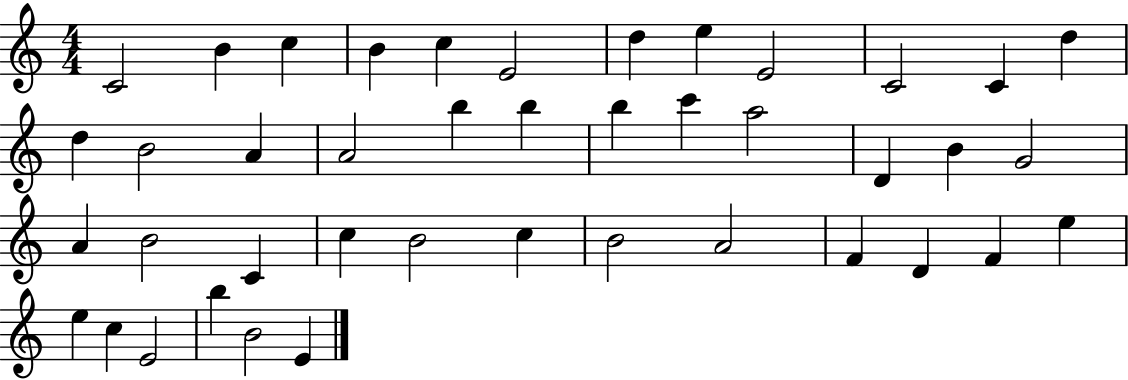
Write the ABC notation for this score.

X:1
T:
M:4/4
L:1/8
K:C
C4 B2 c2 | B2 c2 E4 | d2 e2 E4 | C4 C2 d2 |
d2 B4 A2 | A4 b2 b2 | b2 c'2 a4 | D2 B2 G4 |
A2 B4 C2 | c2 B4 c2 | B4 A4 | F2 D2 F2 e2 |
e2 c2 E4 | b2 B4 E2 |]